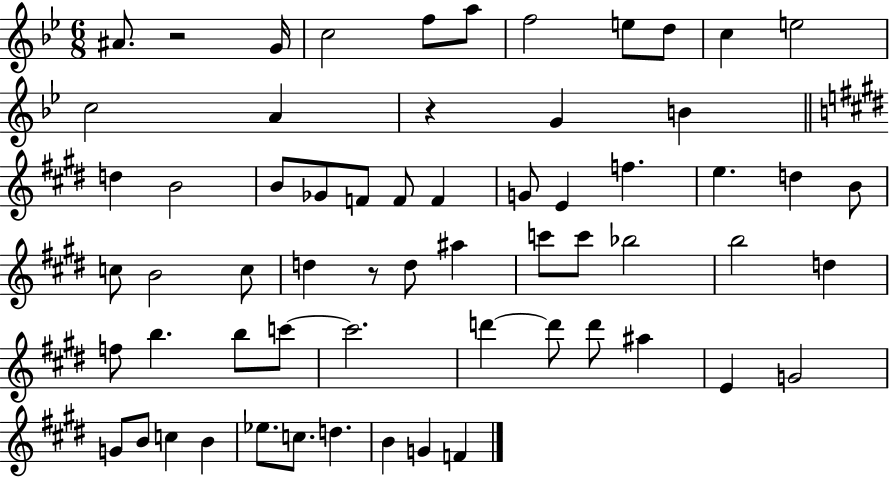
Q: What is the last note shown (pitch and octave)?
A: F4